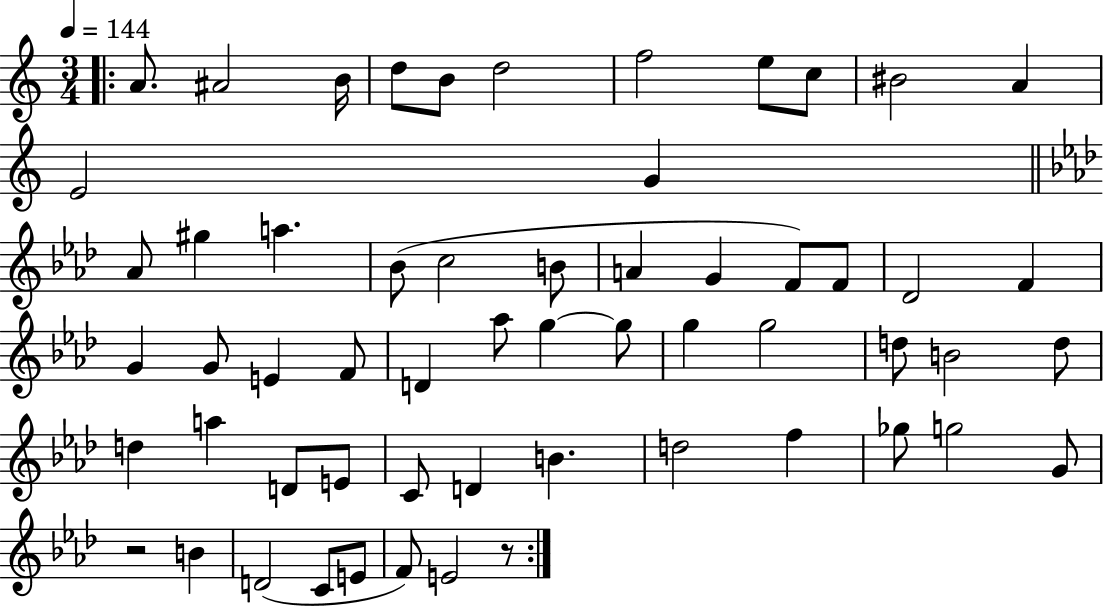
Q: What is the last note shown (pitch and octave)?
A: E4